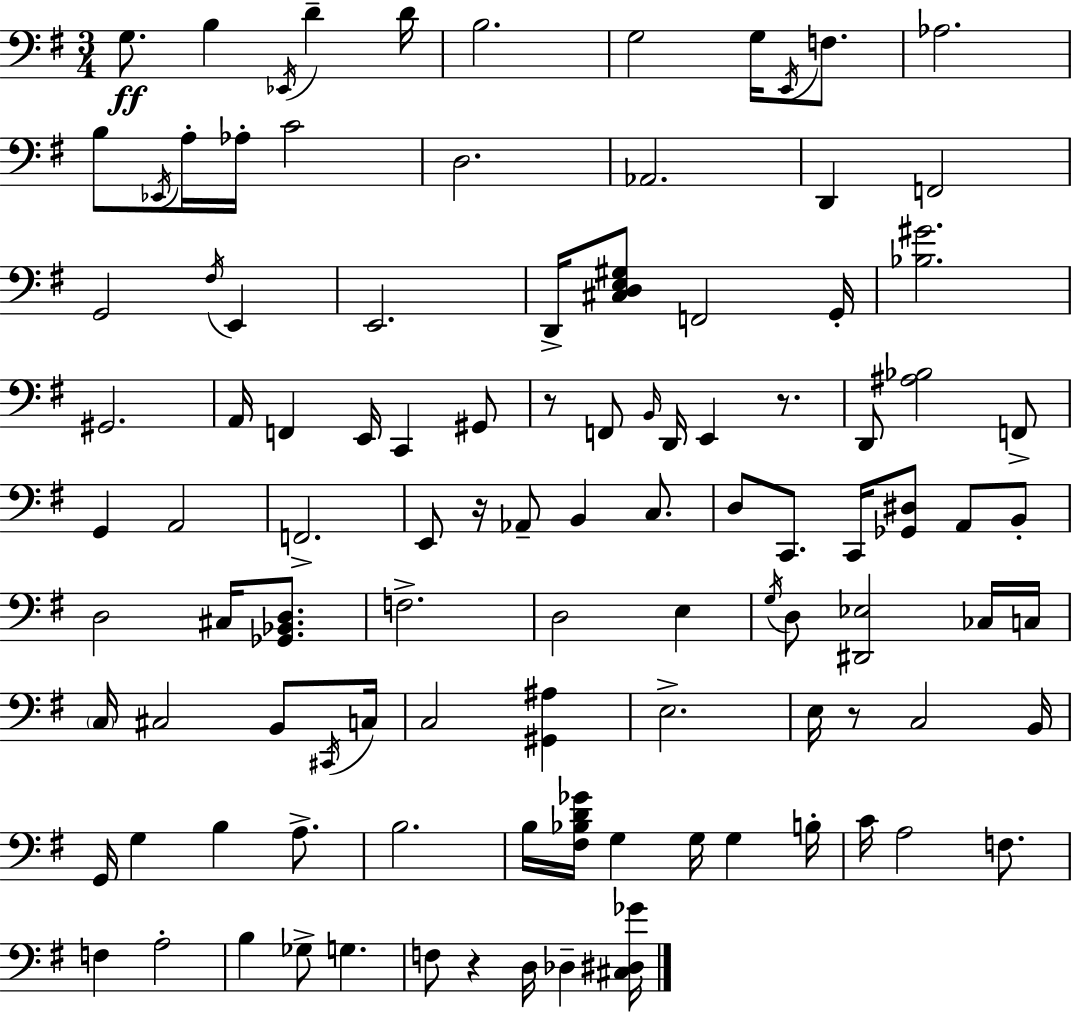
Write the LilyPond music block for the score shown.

{
  \clef bass
  \numericTimeSignature
  \time 3/4
  \key g \major
  g8.\ff b4 \acciaccatura { ees,16 } d'4-- d'16 | b2. | g2 g16 \acciaccatura { e,16 } f8. | aes2. | \break b8 \acciaccatura { ees,16 } a16-. aes16-. c'2 | d2. | aes,2. | d,4 f,2 | \break g,2 \acciaccatura { fis16 } e,4 | e,2. | d,16-> <cis d e gis>8 f,2 g,16-. | <bes gis'>2. | \break gis,2. | a,16 f,4 e,16 c,4 gis,8 | r8 f,8 \grace { b,16 } d,16 e,4 r8. | d,8 <ais bes>2 f,8-> | \break g,4 a,2 | f,2.-> | e,8 r16 aes,8-- b,4 c8. | d8 c,8. c,16 <ges, dis>8 a,8 b,8-. | \break d2 cis16 <ges, bes, d>8. | f2.-> | d2 e4 | \acciaccatura { g16 } d8 <dis, ees>2 ces16 c16 | \break \parenthesize c16 cis2 b,8 \acciaccatura { cis,16 } c16 | c2 <gis, ais>4 | e2.-> | e16 r8 c2 b,16 | \break g,16 g4 b4 a8.-> | b2. | b16 <fis bes d' ges'>16 g4 g16 g4 b16-. | c'16 a2 f8. | \break f4 a2-. | b4 ges8-> g4. | f8 r4 d16 des4-- <cis dis ges'>16 | \bar "|."
}